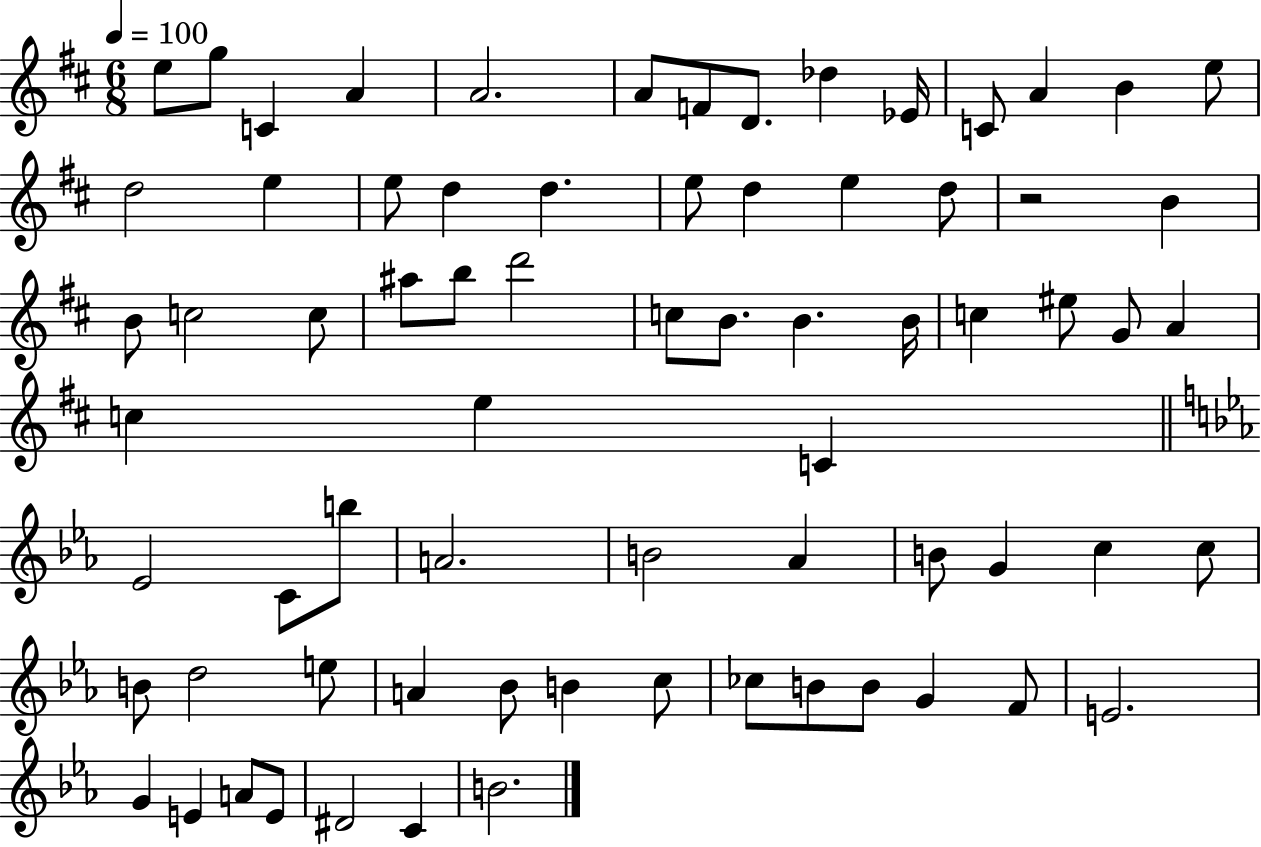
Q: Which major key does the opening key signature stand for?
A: D major